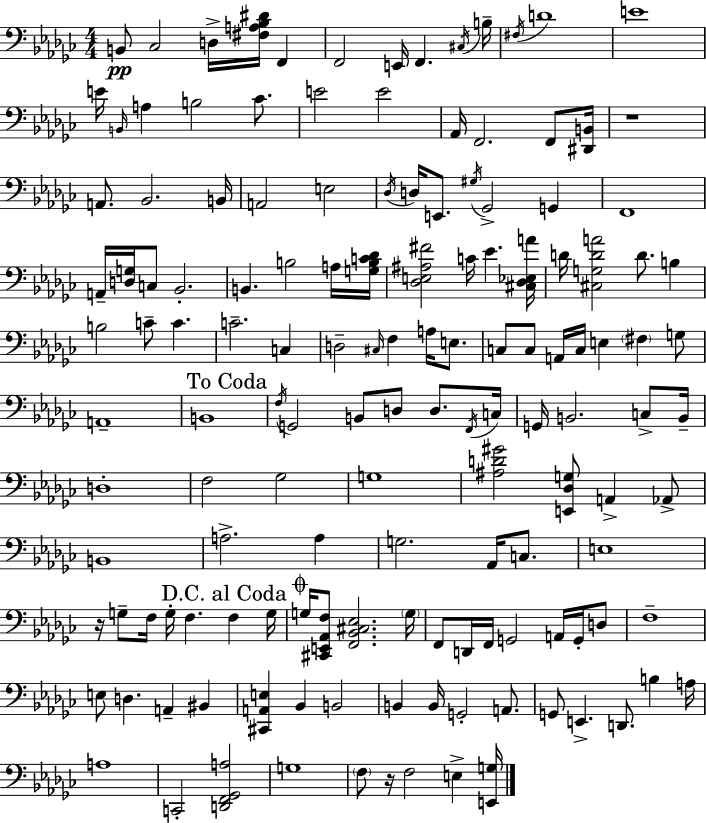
B2/e Cb3/h D3/s [F#3,A3,Bb3,D#4]/s F2/q F2/h E2/s F2/q. {C#3/s} B3/s {F#3/s} D4/w E4/w E4/s {B2/s} A3/q B3/h Cb4/e. E4/h E4/h Ab2/s F2/h. F2/e [D#2,B2]/s R/w A2/e. Bb2/h. B2/s A2/h E3/h {Db3/s} D3/s E2/e. {G#3/s} Gb2/h G2/q F2/w A2/s [D3,G3]/s C3/e Bb2/h. B2/q. B3/h A3/s [G3,B3,C4,Db4]/s [Db3,E3,A#3,F#4]/h C4/s Eb4/q. [C#3,Db3,Eb3,A4]/s D4/s [C#3,G3,D4,A4]/h D4/e. B3/q B3/h C4/e C4/q. C4/h. C3/q D3/h {C#3/s} F3/q A3/s E3/e. C3/e C3/e A2/s C3/s E3/q F#3/q G3/e A2/w B2/w {F3/s} G2/h B2/e D3/e D3/e. {F2/s} C3/s G2/s B2/h. C3/e B2/s D3/w F3/h Gb3/h G3/w [A#3,D4,G#4]/h [E2,Db3,G3]/e A2/q Ab2/e B2/w A3/h. A3/q G3/h. Ab2/s C3/e. E3/w R/s G3/e F3/s G3/s F3/q. F3/q G3/s G3/s [C#2,E2,Ab2,F3]/e [F2,Bb2,C#3,Eb3]/h. G3/s F2/e D2/s F2/s G2/h A2/s G2/s D3/e F3/w E3/e D3/q. A2/q B#2/q [C#2,A2,E3]/q Bb2/q B2/h B2/q B2/s G2/h A2/e. G2/e E2/q. D2/e. B3/q A3/s A3/w C2/h [D2,F2,Gb2,A3]/h G3/w F3/e R/s F3/h E3/q [E2,G3]/s